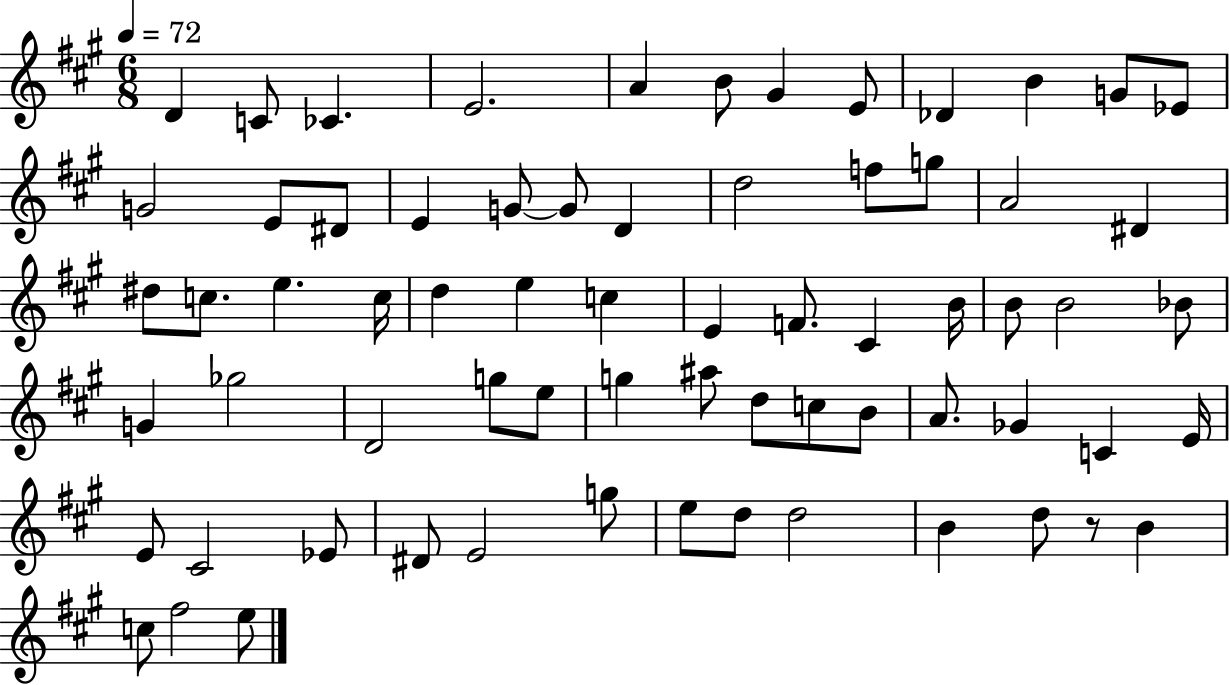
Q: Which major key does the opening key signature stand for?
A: A major